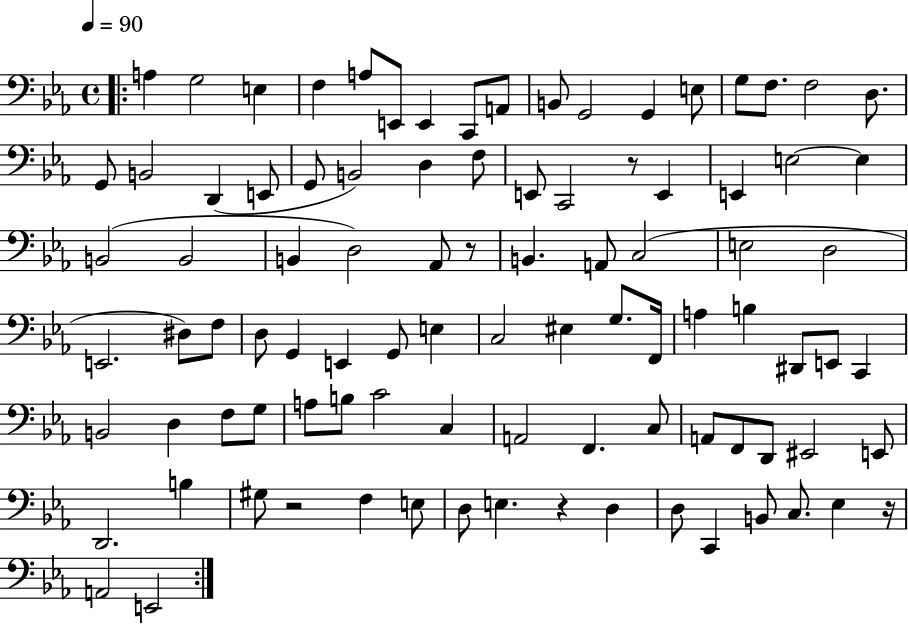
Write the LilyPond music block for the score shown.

{
  \clef bass
  \time 4/4
  \defaultTimeSignature
  \key ees \major
  \tempo 4 = 90
  \repeat volta 2 { \bar ".|:" a4 g2 e4 | f4 a8 e,8 e,4 c,8 a,8 | b,8 g,2 g,4 e8 | g8 f8. f2 d8. | \break g,8 b,2 d,4( e,8 | g,8 b,2) d4 f8 | e,8 c,2 r8 e,4 | e,4 e2~ e4 | \break b,2( b,2 | b,4 d2) aes,8 r8 | b,4. a,8 c2( | e2 d2 | \break e,2. dis8) f8 | d8 g,4 e,4 g,8 e4 | c2 eis4 g8. f,16 | a4 b4 dis,8 e,8 c,4 | \break b,2 d4 f8 g8 | a8 b8 c'2 c4 | a,2 f,4. c8 | a,8 f,8 d,8 eis,2 e,8 | \break d,2. b4 | gis8 r2 f4 e8 | d8 e4. r4 d4 | d8 c,4 b,8 c8. ees4 r16 | \break a,2 e,2 | }
}